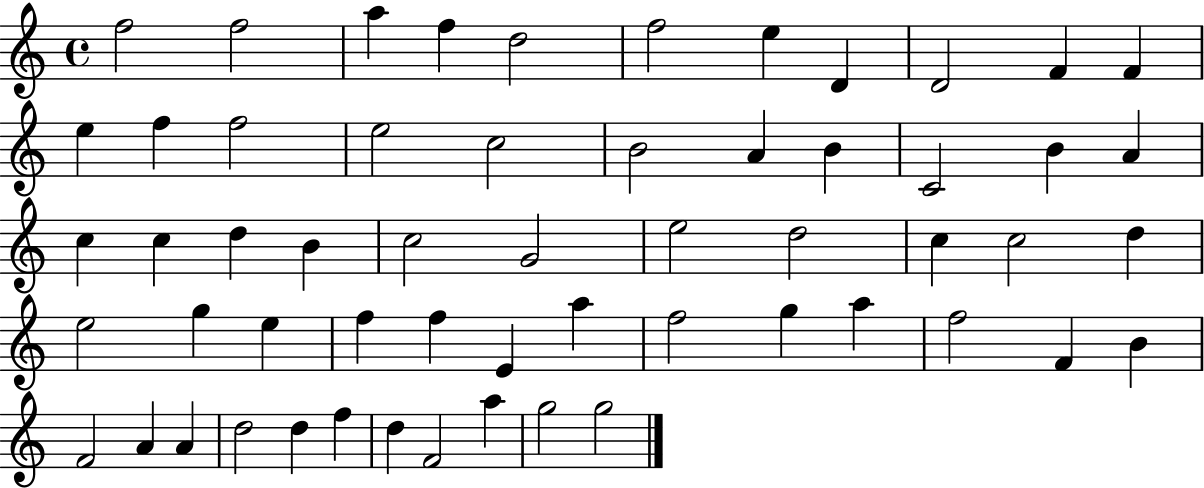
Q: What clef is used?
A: treble